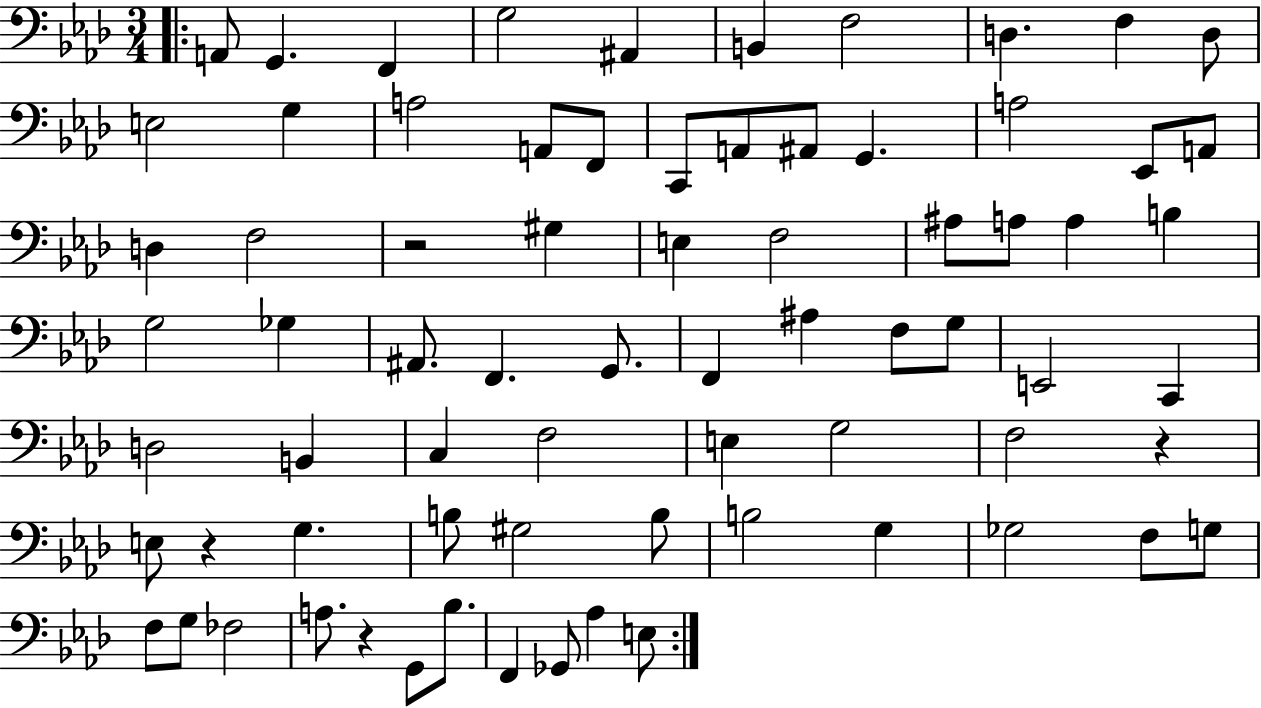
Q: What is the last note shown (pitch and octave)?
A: E3